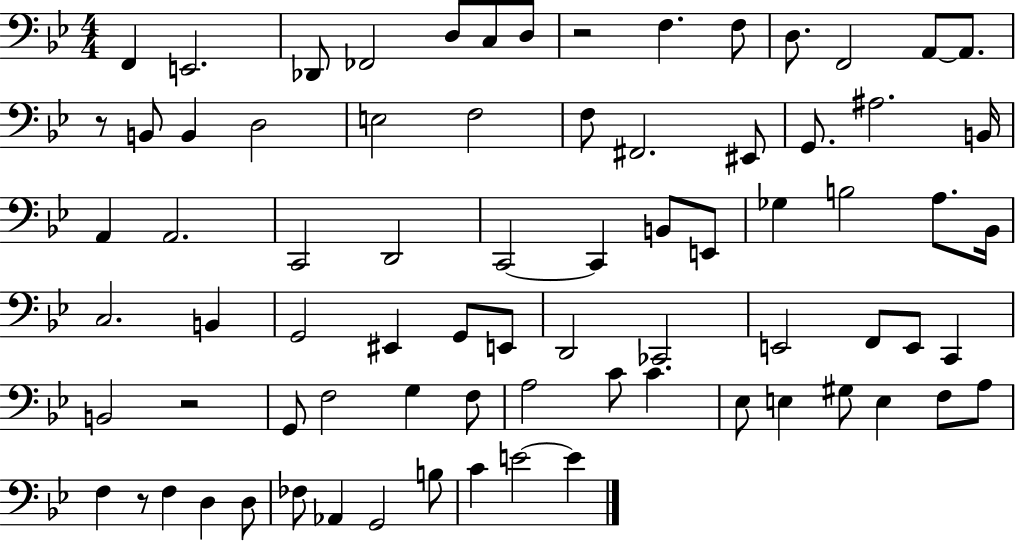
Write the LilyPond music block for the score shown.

{
  \clef bass
  \numericTimeSignature
  \time 4/4
  \key bes \major
  f,4 e,2. | des,8 fes,2 d8 c8 d8 | r2 f4. f8 | d8. f,2 a,8~ a,8. | \break r8 b,8 b,4 d2 | e2 f2 | f8 fis,2. eis,8 | g,8. ais2. b,16 | \break a,4 a,2. | c,2 d,2 | c,2~ c,4 b,8 e,8 | ges4 b2 a8. bes,16 | \break c2. b,4 | g,2 eis,4 g,8 e,8 | d,2 ces,2 | e,2 f,8 e,8 c,4 | \break b,2 r2 | g,8 f2 g4 f8 | a2 c'8 c'4. | ees8 e4 gis8 e4 f8 a8 | \break f4 r8 f4 d4 d8 | fes8 aes,4 g,2 b8 | c'4 e'2~ e'4 | \bar "|."
}